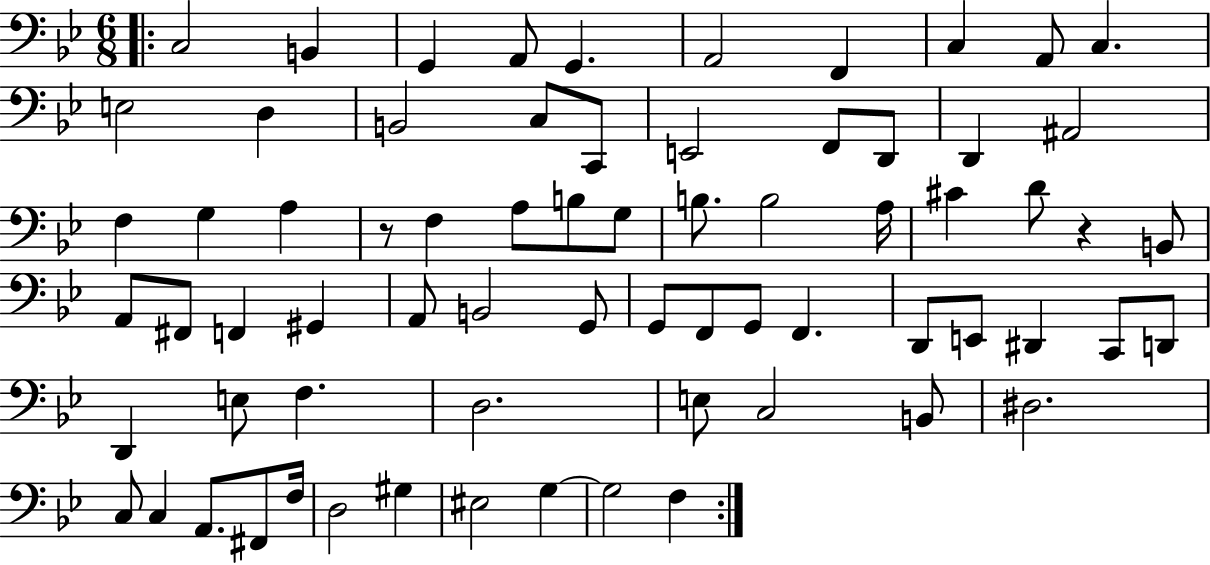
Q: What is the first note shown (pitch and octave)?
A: C3